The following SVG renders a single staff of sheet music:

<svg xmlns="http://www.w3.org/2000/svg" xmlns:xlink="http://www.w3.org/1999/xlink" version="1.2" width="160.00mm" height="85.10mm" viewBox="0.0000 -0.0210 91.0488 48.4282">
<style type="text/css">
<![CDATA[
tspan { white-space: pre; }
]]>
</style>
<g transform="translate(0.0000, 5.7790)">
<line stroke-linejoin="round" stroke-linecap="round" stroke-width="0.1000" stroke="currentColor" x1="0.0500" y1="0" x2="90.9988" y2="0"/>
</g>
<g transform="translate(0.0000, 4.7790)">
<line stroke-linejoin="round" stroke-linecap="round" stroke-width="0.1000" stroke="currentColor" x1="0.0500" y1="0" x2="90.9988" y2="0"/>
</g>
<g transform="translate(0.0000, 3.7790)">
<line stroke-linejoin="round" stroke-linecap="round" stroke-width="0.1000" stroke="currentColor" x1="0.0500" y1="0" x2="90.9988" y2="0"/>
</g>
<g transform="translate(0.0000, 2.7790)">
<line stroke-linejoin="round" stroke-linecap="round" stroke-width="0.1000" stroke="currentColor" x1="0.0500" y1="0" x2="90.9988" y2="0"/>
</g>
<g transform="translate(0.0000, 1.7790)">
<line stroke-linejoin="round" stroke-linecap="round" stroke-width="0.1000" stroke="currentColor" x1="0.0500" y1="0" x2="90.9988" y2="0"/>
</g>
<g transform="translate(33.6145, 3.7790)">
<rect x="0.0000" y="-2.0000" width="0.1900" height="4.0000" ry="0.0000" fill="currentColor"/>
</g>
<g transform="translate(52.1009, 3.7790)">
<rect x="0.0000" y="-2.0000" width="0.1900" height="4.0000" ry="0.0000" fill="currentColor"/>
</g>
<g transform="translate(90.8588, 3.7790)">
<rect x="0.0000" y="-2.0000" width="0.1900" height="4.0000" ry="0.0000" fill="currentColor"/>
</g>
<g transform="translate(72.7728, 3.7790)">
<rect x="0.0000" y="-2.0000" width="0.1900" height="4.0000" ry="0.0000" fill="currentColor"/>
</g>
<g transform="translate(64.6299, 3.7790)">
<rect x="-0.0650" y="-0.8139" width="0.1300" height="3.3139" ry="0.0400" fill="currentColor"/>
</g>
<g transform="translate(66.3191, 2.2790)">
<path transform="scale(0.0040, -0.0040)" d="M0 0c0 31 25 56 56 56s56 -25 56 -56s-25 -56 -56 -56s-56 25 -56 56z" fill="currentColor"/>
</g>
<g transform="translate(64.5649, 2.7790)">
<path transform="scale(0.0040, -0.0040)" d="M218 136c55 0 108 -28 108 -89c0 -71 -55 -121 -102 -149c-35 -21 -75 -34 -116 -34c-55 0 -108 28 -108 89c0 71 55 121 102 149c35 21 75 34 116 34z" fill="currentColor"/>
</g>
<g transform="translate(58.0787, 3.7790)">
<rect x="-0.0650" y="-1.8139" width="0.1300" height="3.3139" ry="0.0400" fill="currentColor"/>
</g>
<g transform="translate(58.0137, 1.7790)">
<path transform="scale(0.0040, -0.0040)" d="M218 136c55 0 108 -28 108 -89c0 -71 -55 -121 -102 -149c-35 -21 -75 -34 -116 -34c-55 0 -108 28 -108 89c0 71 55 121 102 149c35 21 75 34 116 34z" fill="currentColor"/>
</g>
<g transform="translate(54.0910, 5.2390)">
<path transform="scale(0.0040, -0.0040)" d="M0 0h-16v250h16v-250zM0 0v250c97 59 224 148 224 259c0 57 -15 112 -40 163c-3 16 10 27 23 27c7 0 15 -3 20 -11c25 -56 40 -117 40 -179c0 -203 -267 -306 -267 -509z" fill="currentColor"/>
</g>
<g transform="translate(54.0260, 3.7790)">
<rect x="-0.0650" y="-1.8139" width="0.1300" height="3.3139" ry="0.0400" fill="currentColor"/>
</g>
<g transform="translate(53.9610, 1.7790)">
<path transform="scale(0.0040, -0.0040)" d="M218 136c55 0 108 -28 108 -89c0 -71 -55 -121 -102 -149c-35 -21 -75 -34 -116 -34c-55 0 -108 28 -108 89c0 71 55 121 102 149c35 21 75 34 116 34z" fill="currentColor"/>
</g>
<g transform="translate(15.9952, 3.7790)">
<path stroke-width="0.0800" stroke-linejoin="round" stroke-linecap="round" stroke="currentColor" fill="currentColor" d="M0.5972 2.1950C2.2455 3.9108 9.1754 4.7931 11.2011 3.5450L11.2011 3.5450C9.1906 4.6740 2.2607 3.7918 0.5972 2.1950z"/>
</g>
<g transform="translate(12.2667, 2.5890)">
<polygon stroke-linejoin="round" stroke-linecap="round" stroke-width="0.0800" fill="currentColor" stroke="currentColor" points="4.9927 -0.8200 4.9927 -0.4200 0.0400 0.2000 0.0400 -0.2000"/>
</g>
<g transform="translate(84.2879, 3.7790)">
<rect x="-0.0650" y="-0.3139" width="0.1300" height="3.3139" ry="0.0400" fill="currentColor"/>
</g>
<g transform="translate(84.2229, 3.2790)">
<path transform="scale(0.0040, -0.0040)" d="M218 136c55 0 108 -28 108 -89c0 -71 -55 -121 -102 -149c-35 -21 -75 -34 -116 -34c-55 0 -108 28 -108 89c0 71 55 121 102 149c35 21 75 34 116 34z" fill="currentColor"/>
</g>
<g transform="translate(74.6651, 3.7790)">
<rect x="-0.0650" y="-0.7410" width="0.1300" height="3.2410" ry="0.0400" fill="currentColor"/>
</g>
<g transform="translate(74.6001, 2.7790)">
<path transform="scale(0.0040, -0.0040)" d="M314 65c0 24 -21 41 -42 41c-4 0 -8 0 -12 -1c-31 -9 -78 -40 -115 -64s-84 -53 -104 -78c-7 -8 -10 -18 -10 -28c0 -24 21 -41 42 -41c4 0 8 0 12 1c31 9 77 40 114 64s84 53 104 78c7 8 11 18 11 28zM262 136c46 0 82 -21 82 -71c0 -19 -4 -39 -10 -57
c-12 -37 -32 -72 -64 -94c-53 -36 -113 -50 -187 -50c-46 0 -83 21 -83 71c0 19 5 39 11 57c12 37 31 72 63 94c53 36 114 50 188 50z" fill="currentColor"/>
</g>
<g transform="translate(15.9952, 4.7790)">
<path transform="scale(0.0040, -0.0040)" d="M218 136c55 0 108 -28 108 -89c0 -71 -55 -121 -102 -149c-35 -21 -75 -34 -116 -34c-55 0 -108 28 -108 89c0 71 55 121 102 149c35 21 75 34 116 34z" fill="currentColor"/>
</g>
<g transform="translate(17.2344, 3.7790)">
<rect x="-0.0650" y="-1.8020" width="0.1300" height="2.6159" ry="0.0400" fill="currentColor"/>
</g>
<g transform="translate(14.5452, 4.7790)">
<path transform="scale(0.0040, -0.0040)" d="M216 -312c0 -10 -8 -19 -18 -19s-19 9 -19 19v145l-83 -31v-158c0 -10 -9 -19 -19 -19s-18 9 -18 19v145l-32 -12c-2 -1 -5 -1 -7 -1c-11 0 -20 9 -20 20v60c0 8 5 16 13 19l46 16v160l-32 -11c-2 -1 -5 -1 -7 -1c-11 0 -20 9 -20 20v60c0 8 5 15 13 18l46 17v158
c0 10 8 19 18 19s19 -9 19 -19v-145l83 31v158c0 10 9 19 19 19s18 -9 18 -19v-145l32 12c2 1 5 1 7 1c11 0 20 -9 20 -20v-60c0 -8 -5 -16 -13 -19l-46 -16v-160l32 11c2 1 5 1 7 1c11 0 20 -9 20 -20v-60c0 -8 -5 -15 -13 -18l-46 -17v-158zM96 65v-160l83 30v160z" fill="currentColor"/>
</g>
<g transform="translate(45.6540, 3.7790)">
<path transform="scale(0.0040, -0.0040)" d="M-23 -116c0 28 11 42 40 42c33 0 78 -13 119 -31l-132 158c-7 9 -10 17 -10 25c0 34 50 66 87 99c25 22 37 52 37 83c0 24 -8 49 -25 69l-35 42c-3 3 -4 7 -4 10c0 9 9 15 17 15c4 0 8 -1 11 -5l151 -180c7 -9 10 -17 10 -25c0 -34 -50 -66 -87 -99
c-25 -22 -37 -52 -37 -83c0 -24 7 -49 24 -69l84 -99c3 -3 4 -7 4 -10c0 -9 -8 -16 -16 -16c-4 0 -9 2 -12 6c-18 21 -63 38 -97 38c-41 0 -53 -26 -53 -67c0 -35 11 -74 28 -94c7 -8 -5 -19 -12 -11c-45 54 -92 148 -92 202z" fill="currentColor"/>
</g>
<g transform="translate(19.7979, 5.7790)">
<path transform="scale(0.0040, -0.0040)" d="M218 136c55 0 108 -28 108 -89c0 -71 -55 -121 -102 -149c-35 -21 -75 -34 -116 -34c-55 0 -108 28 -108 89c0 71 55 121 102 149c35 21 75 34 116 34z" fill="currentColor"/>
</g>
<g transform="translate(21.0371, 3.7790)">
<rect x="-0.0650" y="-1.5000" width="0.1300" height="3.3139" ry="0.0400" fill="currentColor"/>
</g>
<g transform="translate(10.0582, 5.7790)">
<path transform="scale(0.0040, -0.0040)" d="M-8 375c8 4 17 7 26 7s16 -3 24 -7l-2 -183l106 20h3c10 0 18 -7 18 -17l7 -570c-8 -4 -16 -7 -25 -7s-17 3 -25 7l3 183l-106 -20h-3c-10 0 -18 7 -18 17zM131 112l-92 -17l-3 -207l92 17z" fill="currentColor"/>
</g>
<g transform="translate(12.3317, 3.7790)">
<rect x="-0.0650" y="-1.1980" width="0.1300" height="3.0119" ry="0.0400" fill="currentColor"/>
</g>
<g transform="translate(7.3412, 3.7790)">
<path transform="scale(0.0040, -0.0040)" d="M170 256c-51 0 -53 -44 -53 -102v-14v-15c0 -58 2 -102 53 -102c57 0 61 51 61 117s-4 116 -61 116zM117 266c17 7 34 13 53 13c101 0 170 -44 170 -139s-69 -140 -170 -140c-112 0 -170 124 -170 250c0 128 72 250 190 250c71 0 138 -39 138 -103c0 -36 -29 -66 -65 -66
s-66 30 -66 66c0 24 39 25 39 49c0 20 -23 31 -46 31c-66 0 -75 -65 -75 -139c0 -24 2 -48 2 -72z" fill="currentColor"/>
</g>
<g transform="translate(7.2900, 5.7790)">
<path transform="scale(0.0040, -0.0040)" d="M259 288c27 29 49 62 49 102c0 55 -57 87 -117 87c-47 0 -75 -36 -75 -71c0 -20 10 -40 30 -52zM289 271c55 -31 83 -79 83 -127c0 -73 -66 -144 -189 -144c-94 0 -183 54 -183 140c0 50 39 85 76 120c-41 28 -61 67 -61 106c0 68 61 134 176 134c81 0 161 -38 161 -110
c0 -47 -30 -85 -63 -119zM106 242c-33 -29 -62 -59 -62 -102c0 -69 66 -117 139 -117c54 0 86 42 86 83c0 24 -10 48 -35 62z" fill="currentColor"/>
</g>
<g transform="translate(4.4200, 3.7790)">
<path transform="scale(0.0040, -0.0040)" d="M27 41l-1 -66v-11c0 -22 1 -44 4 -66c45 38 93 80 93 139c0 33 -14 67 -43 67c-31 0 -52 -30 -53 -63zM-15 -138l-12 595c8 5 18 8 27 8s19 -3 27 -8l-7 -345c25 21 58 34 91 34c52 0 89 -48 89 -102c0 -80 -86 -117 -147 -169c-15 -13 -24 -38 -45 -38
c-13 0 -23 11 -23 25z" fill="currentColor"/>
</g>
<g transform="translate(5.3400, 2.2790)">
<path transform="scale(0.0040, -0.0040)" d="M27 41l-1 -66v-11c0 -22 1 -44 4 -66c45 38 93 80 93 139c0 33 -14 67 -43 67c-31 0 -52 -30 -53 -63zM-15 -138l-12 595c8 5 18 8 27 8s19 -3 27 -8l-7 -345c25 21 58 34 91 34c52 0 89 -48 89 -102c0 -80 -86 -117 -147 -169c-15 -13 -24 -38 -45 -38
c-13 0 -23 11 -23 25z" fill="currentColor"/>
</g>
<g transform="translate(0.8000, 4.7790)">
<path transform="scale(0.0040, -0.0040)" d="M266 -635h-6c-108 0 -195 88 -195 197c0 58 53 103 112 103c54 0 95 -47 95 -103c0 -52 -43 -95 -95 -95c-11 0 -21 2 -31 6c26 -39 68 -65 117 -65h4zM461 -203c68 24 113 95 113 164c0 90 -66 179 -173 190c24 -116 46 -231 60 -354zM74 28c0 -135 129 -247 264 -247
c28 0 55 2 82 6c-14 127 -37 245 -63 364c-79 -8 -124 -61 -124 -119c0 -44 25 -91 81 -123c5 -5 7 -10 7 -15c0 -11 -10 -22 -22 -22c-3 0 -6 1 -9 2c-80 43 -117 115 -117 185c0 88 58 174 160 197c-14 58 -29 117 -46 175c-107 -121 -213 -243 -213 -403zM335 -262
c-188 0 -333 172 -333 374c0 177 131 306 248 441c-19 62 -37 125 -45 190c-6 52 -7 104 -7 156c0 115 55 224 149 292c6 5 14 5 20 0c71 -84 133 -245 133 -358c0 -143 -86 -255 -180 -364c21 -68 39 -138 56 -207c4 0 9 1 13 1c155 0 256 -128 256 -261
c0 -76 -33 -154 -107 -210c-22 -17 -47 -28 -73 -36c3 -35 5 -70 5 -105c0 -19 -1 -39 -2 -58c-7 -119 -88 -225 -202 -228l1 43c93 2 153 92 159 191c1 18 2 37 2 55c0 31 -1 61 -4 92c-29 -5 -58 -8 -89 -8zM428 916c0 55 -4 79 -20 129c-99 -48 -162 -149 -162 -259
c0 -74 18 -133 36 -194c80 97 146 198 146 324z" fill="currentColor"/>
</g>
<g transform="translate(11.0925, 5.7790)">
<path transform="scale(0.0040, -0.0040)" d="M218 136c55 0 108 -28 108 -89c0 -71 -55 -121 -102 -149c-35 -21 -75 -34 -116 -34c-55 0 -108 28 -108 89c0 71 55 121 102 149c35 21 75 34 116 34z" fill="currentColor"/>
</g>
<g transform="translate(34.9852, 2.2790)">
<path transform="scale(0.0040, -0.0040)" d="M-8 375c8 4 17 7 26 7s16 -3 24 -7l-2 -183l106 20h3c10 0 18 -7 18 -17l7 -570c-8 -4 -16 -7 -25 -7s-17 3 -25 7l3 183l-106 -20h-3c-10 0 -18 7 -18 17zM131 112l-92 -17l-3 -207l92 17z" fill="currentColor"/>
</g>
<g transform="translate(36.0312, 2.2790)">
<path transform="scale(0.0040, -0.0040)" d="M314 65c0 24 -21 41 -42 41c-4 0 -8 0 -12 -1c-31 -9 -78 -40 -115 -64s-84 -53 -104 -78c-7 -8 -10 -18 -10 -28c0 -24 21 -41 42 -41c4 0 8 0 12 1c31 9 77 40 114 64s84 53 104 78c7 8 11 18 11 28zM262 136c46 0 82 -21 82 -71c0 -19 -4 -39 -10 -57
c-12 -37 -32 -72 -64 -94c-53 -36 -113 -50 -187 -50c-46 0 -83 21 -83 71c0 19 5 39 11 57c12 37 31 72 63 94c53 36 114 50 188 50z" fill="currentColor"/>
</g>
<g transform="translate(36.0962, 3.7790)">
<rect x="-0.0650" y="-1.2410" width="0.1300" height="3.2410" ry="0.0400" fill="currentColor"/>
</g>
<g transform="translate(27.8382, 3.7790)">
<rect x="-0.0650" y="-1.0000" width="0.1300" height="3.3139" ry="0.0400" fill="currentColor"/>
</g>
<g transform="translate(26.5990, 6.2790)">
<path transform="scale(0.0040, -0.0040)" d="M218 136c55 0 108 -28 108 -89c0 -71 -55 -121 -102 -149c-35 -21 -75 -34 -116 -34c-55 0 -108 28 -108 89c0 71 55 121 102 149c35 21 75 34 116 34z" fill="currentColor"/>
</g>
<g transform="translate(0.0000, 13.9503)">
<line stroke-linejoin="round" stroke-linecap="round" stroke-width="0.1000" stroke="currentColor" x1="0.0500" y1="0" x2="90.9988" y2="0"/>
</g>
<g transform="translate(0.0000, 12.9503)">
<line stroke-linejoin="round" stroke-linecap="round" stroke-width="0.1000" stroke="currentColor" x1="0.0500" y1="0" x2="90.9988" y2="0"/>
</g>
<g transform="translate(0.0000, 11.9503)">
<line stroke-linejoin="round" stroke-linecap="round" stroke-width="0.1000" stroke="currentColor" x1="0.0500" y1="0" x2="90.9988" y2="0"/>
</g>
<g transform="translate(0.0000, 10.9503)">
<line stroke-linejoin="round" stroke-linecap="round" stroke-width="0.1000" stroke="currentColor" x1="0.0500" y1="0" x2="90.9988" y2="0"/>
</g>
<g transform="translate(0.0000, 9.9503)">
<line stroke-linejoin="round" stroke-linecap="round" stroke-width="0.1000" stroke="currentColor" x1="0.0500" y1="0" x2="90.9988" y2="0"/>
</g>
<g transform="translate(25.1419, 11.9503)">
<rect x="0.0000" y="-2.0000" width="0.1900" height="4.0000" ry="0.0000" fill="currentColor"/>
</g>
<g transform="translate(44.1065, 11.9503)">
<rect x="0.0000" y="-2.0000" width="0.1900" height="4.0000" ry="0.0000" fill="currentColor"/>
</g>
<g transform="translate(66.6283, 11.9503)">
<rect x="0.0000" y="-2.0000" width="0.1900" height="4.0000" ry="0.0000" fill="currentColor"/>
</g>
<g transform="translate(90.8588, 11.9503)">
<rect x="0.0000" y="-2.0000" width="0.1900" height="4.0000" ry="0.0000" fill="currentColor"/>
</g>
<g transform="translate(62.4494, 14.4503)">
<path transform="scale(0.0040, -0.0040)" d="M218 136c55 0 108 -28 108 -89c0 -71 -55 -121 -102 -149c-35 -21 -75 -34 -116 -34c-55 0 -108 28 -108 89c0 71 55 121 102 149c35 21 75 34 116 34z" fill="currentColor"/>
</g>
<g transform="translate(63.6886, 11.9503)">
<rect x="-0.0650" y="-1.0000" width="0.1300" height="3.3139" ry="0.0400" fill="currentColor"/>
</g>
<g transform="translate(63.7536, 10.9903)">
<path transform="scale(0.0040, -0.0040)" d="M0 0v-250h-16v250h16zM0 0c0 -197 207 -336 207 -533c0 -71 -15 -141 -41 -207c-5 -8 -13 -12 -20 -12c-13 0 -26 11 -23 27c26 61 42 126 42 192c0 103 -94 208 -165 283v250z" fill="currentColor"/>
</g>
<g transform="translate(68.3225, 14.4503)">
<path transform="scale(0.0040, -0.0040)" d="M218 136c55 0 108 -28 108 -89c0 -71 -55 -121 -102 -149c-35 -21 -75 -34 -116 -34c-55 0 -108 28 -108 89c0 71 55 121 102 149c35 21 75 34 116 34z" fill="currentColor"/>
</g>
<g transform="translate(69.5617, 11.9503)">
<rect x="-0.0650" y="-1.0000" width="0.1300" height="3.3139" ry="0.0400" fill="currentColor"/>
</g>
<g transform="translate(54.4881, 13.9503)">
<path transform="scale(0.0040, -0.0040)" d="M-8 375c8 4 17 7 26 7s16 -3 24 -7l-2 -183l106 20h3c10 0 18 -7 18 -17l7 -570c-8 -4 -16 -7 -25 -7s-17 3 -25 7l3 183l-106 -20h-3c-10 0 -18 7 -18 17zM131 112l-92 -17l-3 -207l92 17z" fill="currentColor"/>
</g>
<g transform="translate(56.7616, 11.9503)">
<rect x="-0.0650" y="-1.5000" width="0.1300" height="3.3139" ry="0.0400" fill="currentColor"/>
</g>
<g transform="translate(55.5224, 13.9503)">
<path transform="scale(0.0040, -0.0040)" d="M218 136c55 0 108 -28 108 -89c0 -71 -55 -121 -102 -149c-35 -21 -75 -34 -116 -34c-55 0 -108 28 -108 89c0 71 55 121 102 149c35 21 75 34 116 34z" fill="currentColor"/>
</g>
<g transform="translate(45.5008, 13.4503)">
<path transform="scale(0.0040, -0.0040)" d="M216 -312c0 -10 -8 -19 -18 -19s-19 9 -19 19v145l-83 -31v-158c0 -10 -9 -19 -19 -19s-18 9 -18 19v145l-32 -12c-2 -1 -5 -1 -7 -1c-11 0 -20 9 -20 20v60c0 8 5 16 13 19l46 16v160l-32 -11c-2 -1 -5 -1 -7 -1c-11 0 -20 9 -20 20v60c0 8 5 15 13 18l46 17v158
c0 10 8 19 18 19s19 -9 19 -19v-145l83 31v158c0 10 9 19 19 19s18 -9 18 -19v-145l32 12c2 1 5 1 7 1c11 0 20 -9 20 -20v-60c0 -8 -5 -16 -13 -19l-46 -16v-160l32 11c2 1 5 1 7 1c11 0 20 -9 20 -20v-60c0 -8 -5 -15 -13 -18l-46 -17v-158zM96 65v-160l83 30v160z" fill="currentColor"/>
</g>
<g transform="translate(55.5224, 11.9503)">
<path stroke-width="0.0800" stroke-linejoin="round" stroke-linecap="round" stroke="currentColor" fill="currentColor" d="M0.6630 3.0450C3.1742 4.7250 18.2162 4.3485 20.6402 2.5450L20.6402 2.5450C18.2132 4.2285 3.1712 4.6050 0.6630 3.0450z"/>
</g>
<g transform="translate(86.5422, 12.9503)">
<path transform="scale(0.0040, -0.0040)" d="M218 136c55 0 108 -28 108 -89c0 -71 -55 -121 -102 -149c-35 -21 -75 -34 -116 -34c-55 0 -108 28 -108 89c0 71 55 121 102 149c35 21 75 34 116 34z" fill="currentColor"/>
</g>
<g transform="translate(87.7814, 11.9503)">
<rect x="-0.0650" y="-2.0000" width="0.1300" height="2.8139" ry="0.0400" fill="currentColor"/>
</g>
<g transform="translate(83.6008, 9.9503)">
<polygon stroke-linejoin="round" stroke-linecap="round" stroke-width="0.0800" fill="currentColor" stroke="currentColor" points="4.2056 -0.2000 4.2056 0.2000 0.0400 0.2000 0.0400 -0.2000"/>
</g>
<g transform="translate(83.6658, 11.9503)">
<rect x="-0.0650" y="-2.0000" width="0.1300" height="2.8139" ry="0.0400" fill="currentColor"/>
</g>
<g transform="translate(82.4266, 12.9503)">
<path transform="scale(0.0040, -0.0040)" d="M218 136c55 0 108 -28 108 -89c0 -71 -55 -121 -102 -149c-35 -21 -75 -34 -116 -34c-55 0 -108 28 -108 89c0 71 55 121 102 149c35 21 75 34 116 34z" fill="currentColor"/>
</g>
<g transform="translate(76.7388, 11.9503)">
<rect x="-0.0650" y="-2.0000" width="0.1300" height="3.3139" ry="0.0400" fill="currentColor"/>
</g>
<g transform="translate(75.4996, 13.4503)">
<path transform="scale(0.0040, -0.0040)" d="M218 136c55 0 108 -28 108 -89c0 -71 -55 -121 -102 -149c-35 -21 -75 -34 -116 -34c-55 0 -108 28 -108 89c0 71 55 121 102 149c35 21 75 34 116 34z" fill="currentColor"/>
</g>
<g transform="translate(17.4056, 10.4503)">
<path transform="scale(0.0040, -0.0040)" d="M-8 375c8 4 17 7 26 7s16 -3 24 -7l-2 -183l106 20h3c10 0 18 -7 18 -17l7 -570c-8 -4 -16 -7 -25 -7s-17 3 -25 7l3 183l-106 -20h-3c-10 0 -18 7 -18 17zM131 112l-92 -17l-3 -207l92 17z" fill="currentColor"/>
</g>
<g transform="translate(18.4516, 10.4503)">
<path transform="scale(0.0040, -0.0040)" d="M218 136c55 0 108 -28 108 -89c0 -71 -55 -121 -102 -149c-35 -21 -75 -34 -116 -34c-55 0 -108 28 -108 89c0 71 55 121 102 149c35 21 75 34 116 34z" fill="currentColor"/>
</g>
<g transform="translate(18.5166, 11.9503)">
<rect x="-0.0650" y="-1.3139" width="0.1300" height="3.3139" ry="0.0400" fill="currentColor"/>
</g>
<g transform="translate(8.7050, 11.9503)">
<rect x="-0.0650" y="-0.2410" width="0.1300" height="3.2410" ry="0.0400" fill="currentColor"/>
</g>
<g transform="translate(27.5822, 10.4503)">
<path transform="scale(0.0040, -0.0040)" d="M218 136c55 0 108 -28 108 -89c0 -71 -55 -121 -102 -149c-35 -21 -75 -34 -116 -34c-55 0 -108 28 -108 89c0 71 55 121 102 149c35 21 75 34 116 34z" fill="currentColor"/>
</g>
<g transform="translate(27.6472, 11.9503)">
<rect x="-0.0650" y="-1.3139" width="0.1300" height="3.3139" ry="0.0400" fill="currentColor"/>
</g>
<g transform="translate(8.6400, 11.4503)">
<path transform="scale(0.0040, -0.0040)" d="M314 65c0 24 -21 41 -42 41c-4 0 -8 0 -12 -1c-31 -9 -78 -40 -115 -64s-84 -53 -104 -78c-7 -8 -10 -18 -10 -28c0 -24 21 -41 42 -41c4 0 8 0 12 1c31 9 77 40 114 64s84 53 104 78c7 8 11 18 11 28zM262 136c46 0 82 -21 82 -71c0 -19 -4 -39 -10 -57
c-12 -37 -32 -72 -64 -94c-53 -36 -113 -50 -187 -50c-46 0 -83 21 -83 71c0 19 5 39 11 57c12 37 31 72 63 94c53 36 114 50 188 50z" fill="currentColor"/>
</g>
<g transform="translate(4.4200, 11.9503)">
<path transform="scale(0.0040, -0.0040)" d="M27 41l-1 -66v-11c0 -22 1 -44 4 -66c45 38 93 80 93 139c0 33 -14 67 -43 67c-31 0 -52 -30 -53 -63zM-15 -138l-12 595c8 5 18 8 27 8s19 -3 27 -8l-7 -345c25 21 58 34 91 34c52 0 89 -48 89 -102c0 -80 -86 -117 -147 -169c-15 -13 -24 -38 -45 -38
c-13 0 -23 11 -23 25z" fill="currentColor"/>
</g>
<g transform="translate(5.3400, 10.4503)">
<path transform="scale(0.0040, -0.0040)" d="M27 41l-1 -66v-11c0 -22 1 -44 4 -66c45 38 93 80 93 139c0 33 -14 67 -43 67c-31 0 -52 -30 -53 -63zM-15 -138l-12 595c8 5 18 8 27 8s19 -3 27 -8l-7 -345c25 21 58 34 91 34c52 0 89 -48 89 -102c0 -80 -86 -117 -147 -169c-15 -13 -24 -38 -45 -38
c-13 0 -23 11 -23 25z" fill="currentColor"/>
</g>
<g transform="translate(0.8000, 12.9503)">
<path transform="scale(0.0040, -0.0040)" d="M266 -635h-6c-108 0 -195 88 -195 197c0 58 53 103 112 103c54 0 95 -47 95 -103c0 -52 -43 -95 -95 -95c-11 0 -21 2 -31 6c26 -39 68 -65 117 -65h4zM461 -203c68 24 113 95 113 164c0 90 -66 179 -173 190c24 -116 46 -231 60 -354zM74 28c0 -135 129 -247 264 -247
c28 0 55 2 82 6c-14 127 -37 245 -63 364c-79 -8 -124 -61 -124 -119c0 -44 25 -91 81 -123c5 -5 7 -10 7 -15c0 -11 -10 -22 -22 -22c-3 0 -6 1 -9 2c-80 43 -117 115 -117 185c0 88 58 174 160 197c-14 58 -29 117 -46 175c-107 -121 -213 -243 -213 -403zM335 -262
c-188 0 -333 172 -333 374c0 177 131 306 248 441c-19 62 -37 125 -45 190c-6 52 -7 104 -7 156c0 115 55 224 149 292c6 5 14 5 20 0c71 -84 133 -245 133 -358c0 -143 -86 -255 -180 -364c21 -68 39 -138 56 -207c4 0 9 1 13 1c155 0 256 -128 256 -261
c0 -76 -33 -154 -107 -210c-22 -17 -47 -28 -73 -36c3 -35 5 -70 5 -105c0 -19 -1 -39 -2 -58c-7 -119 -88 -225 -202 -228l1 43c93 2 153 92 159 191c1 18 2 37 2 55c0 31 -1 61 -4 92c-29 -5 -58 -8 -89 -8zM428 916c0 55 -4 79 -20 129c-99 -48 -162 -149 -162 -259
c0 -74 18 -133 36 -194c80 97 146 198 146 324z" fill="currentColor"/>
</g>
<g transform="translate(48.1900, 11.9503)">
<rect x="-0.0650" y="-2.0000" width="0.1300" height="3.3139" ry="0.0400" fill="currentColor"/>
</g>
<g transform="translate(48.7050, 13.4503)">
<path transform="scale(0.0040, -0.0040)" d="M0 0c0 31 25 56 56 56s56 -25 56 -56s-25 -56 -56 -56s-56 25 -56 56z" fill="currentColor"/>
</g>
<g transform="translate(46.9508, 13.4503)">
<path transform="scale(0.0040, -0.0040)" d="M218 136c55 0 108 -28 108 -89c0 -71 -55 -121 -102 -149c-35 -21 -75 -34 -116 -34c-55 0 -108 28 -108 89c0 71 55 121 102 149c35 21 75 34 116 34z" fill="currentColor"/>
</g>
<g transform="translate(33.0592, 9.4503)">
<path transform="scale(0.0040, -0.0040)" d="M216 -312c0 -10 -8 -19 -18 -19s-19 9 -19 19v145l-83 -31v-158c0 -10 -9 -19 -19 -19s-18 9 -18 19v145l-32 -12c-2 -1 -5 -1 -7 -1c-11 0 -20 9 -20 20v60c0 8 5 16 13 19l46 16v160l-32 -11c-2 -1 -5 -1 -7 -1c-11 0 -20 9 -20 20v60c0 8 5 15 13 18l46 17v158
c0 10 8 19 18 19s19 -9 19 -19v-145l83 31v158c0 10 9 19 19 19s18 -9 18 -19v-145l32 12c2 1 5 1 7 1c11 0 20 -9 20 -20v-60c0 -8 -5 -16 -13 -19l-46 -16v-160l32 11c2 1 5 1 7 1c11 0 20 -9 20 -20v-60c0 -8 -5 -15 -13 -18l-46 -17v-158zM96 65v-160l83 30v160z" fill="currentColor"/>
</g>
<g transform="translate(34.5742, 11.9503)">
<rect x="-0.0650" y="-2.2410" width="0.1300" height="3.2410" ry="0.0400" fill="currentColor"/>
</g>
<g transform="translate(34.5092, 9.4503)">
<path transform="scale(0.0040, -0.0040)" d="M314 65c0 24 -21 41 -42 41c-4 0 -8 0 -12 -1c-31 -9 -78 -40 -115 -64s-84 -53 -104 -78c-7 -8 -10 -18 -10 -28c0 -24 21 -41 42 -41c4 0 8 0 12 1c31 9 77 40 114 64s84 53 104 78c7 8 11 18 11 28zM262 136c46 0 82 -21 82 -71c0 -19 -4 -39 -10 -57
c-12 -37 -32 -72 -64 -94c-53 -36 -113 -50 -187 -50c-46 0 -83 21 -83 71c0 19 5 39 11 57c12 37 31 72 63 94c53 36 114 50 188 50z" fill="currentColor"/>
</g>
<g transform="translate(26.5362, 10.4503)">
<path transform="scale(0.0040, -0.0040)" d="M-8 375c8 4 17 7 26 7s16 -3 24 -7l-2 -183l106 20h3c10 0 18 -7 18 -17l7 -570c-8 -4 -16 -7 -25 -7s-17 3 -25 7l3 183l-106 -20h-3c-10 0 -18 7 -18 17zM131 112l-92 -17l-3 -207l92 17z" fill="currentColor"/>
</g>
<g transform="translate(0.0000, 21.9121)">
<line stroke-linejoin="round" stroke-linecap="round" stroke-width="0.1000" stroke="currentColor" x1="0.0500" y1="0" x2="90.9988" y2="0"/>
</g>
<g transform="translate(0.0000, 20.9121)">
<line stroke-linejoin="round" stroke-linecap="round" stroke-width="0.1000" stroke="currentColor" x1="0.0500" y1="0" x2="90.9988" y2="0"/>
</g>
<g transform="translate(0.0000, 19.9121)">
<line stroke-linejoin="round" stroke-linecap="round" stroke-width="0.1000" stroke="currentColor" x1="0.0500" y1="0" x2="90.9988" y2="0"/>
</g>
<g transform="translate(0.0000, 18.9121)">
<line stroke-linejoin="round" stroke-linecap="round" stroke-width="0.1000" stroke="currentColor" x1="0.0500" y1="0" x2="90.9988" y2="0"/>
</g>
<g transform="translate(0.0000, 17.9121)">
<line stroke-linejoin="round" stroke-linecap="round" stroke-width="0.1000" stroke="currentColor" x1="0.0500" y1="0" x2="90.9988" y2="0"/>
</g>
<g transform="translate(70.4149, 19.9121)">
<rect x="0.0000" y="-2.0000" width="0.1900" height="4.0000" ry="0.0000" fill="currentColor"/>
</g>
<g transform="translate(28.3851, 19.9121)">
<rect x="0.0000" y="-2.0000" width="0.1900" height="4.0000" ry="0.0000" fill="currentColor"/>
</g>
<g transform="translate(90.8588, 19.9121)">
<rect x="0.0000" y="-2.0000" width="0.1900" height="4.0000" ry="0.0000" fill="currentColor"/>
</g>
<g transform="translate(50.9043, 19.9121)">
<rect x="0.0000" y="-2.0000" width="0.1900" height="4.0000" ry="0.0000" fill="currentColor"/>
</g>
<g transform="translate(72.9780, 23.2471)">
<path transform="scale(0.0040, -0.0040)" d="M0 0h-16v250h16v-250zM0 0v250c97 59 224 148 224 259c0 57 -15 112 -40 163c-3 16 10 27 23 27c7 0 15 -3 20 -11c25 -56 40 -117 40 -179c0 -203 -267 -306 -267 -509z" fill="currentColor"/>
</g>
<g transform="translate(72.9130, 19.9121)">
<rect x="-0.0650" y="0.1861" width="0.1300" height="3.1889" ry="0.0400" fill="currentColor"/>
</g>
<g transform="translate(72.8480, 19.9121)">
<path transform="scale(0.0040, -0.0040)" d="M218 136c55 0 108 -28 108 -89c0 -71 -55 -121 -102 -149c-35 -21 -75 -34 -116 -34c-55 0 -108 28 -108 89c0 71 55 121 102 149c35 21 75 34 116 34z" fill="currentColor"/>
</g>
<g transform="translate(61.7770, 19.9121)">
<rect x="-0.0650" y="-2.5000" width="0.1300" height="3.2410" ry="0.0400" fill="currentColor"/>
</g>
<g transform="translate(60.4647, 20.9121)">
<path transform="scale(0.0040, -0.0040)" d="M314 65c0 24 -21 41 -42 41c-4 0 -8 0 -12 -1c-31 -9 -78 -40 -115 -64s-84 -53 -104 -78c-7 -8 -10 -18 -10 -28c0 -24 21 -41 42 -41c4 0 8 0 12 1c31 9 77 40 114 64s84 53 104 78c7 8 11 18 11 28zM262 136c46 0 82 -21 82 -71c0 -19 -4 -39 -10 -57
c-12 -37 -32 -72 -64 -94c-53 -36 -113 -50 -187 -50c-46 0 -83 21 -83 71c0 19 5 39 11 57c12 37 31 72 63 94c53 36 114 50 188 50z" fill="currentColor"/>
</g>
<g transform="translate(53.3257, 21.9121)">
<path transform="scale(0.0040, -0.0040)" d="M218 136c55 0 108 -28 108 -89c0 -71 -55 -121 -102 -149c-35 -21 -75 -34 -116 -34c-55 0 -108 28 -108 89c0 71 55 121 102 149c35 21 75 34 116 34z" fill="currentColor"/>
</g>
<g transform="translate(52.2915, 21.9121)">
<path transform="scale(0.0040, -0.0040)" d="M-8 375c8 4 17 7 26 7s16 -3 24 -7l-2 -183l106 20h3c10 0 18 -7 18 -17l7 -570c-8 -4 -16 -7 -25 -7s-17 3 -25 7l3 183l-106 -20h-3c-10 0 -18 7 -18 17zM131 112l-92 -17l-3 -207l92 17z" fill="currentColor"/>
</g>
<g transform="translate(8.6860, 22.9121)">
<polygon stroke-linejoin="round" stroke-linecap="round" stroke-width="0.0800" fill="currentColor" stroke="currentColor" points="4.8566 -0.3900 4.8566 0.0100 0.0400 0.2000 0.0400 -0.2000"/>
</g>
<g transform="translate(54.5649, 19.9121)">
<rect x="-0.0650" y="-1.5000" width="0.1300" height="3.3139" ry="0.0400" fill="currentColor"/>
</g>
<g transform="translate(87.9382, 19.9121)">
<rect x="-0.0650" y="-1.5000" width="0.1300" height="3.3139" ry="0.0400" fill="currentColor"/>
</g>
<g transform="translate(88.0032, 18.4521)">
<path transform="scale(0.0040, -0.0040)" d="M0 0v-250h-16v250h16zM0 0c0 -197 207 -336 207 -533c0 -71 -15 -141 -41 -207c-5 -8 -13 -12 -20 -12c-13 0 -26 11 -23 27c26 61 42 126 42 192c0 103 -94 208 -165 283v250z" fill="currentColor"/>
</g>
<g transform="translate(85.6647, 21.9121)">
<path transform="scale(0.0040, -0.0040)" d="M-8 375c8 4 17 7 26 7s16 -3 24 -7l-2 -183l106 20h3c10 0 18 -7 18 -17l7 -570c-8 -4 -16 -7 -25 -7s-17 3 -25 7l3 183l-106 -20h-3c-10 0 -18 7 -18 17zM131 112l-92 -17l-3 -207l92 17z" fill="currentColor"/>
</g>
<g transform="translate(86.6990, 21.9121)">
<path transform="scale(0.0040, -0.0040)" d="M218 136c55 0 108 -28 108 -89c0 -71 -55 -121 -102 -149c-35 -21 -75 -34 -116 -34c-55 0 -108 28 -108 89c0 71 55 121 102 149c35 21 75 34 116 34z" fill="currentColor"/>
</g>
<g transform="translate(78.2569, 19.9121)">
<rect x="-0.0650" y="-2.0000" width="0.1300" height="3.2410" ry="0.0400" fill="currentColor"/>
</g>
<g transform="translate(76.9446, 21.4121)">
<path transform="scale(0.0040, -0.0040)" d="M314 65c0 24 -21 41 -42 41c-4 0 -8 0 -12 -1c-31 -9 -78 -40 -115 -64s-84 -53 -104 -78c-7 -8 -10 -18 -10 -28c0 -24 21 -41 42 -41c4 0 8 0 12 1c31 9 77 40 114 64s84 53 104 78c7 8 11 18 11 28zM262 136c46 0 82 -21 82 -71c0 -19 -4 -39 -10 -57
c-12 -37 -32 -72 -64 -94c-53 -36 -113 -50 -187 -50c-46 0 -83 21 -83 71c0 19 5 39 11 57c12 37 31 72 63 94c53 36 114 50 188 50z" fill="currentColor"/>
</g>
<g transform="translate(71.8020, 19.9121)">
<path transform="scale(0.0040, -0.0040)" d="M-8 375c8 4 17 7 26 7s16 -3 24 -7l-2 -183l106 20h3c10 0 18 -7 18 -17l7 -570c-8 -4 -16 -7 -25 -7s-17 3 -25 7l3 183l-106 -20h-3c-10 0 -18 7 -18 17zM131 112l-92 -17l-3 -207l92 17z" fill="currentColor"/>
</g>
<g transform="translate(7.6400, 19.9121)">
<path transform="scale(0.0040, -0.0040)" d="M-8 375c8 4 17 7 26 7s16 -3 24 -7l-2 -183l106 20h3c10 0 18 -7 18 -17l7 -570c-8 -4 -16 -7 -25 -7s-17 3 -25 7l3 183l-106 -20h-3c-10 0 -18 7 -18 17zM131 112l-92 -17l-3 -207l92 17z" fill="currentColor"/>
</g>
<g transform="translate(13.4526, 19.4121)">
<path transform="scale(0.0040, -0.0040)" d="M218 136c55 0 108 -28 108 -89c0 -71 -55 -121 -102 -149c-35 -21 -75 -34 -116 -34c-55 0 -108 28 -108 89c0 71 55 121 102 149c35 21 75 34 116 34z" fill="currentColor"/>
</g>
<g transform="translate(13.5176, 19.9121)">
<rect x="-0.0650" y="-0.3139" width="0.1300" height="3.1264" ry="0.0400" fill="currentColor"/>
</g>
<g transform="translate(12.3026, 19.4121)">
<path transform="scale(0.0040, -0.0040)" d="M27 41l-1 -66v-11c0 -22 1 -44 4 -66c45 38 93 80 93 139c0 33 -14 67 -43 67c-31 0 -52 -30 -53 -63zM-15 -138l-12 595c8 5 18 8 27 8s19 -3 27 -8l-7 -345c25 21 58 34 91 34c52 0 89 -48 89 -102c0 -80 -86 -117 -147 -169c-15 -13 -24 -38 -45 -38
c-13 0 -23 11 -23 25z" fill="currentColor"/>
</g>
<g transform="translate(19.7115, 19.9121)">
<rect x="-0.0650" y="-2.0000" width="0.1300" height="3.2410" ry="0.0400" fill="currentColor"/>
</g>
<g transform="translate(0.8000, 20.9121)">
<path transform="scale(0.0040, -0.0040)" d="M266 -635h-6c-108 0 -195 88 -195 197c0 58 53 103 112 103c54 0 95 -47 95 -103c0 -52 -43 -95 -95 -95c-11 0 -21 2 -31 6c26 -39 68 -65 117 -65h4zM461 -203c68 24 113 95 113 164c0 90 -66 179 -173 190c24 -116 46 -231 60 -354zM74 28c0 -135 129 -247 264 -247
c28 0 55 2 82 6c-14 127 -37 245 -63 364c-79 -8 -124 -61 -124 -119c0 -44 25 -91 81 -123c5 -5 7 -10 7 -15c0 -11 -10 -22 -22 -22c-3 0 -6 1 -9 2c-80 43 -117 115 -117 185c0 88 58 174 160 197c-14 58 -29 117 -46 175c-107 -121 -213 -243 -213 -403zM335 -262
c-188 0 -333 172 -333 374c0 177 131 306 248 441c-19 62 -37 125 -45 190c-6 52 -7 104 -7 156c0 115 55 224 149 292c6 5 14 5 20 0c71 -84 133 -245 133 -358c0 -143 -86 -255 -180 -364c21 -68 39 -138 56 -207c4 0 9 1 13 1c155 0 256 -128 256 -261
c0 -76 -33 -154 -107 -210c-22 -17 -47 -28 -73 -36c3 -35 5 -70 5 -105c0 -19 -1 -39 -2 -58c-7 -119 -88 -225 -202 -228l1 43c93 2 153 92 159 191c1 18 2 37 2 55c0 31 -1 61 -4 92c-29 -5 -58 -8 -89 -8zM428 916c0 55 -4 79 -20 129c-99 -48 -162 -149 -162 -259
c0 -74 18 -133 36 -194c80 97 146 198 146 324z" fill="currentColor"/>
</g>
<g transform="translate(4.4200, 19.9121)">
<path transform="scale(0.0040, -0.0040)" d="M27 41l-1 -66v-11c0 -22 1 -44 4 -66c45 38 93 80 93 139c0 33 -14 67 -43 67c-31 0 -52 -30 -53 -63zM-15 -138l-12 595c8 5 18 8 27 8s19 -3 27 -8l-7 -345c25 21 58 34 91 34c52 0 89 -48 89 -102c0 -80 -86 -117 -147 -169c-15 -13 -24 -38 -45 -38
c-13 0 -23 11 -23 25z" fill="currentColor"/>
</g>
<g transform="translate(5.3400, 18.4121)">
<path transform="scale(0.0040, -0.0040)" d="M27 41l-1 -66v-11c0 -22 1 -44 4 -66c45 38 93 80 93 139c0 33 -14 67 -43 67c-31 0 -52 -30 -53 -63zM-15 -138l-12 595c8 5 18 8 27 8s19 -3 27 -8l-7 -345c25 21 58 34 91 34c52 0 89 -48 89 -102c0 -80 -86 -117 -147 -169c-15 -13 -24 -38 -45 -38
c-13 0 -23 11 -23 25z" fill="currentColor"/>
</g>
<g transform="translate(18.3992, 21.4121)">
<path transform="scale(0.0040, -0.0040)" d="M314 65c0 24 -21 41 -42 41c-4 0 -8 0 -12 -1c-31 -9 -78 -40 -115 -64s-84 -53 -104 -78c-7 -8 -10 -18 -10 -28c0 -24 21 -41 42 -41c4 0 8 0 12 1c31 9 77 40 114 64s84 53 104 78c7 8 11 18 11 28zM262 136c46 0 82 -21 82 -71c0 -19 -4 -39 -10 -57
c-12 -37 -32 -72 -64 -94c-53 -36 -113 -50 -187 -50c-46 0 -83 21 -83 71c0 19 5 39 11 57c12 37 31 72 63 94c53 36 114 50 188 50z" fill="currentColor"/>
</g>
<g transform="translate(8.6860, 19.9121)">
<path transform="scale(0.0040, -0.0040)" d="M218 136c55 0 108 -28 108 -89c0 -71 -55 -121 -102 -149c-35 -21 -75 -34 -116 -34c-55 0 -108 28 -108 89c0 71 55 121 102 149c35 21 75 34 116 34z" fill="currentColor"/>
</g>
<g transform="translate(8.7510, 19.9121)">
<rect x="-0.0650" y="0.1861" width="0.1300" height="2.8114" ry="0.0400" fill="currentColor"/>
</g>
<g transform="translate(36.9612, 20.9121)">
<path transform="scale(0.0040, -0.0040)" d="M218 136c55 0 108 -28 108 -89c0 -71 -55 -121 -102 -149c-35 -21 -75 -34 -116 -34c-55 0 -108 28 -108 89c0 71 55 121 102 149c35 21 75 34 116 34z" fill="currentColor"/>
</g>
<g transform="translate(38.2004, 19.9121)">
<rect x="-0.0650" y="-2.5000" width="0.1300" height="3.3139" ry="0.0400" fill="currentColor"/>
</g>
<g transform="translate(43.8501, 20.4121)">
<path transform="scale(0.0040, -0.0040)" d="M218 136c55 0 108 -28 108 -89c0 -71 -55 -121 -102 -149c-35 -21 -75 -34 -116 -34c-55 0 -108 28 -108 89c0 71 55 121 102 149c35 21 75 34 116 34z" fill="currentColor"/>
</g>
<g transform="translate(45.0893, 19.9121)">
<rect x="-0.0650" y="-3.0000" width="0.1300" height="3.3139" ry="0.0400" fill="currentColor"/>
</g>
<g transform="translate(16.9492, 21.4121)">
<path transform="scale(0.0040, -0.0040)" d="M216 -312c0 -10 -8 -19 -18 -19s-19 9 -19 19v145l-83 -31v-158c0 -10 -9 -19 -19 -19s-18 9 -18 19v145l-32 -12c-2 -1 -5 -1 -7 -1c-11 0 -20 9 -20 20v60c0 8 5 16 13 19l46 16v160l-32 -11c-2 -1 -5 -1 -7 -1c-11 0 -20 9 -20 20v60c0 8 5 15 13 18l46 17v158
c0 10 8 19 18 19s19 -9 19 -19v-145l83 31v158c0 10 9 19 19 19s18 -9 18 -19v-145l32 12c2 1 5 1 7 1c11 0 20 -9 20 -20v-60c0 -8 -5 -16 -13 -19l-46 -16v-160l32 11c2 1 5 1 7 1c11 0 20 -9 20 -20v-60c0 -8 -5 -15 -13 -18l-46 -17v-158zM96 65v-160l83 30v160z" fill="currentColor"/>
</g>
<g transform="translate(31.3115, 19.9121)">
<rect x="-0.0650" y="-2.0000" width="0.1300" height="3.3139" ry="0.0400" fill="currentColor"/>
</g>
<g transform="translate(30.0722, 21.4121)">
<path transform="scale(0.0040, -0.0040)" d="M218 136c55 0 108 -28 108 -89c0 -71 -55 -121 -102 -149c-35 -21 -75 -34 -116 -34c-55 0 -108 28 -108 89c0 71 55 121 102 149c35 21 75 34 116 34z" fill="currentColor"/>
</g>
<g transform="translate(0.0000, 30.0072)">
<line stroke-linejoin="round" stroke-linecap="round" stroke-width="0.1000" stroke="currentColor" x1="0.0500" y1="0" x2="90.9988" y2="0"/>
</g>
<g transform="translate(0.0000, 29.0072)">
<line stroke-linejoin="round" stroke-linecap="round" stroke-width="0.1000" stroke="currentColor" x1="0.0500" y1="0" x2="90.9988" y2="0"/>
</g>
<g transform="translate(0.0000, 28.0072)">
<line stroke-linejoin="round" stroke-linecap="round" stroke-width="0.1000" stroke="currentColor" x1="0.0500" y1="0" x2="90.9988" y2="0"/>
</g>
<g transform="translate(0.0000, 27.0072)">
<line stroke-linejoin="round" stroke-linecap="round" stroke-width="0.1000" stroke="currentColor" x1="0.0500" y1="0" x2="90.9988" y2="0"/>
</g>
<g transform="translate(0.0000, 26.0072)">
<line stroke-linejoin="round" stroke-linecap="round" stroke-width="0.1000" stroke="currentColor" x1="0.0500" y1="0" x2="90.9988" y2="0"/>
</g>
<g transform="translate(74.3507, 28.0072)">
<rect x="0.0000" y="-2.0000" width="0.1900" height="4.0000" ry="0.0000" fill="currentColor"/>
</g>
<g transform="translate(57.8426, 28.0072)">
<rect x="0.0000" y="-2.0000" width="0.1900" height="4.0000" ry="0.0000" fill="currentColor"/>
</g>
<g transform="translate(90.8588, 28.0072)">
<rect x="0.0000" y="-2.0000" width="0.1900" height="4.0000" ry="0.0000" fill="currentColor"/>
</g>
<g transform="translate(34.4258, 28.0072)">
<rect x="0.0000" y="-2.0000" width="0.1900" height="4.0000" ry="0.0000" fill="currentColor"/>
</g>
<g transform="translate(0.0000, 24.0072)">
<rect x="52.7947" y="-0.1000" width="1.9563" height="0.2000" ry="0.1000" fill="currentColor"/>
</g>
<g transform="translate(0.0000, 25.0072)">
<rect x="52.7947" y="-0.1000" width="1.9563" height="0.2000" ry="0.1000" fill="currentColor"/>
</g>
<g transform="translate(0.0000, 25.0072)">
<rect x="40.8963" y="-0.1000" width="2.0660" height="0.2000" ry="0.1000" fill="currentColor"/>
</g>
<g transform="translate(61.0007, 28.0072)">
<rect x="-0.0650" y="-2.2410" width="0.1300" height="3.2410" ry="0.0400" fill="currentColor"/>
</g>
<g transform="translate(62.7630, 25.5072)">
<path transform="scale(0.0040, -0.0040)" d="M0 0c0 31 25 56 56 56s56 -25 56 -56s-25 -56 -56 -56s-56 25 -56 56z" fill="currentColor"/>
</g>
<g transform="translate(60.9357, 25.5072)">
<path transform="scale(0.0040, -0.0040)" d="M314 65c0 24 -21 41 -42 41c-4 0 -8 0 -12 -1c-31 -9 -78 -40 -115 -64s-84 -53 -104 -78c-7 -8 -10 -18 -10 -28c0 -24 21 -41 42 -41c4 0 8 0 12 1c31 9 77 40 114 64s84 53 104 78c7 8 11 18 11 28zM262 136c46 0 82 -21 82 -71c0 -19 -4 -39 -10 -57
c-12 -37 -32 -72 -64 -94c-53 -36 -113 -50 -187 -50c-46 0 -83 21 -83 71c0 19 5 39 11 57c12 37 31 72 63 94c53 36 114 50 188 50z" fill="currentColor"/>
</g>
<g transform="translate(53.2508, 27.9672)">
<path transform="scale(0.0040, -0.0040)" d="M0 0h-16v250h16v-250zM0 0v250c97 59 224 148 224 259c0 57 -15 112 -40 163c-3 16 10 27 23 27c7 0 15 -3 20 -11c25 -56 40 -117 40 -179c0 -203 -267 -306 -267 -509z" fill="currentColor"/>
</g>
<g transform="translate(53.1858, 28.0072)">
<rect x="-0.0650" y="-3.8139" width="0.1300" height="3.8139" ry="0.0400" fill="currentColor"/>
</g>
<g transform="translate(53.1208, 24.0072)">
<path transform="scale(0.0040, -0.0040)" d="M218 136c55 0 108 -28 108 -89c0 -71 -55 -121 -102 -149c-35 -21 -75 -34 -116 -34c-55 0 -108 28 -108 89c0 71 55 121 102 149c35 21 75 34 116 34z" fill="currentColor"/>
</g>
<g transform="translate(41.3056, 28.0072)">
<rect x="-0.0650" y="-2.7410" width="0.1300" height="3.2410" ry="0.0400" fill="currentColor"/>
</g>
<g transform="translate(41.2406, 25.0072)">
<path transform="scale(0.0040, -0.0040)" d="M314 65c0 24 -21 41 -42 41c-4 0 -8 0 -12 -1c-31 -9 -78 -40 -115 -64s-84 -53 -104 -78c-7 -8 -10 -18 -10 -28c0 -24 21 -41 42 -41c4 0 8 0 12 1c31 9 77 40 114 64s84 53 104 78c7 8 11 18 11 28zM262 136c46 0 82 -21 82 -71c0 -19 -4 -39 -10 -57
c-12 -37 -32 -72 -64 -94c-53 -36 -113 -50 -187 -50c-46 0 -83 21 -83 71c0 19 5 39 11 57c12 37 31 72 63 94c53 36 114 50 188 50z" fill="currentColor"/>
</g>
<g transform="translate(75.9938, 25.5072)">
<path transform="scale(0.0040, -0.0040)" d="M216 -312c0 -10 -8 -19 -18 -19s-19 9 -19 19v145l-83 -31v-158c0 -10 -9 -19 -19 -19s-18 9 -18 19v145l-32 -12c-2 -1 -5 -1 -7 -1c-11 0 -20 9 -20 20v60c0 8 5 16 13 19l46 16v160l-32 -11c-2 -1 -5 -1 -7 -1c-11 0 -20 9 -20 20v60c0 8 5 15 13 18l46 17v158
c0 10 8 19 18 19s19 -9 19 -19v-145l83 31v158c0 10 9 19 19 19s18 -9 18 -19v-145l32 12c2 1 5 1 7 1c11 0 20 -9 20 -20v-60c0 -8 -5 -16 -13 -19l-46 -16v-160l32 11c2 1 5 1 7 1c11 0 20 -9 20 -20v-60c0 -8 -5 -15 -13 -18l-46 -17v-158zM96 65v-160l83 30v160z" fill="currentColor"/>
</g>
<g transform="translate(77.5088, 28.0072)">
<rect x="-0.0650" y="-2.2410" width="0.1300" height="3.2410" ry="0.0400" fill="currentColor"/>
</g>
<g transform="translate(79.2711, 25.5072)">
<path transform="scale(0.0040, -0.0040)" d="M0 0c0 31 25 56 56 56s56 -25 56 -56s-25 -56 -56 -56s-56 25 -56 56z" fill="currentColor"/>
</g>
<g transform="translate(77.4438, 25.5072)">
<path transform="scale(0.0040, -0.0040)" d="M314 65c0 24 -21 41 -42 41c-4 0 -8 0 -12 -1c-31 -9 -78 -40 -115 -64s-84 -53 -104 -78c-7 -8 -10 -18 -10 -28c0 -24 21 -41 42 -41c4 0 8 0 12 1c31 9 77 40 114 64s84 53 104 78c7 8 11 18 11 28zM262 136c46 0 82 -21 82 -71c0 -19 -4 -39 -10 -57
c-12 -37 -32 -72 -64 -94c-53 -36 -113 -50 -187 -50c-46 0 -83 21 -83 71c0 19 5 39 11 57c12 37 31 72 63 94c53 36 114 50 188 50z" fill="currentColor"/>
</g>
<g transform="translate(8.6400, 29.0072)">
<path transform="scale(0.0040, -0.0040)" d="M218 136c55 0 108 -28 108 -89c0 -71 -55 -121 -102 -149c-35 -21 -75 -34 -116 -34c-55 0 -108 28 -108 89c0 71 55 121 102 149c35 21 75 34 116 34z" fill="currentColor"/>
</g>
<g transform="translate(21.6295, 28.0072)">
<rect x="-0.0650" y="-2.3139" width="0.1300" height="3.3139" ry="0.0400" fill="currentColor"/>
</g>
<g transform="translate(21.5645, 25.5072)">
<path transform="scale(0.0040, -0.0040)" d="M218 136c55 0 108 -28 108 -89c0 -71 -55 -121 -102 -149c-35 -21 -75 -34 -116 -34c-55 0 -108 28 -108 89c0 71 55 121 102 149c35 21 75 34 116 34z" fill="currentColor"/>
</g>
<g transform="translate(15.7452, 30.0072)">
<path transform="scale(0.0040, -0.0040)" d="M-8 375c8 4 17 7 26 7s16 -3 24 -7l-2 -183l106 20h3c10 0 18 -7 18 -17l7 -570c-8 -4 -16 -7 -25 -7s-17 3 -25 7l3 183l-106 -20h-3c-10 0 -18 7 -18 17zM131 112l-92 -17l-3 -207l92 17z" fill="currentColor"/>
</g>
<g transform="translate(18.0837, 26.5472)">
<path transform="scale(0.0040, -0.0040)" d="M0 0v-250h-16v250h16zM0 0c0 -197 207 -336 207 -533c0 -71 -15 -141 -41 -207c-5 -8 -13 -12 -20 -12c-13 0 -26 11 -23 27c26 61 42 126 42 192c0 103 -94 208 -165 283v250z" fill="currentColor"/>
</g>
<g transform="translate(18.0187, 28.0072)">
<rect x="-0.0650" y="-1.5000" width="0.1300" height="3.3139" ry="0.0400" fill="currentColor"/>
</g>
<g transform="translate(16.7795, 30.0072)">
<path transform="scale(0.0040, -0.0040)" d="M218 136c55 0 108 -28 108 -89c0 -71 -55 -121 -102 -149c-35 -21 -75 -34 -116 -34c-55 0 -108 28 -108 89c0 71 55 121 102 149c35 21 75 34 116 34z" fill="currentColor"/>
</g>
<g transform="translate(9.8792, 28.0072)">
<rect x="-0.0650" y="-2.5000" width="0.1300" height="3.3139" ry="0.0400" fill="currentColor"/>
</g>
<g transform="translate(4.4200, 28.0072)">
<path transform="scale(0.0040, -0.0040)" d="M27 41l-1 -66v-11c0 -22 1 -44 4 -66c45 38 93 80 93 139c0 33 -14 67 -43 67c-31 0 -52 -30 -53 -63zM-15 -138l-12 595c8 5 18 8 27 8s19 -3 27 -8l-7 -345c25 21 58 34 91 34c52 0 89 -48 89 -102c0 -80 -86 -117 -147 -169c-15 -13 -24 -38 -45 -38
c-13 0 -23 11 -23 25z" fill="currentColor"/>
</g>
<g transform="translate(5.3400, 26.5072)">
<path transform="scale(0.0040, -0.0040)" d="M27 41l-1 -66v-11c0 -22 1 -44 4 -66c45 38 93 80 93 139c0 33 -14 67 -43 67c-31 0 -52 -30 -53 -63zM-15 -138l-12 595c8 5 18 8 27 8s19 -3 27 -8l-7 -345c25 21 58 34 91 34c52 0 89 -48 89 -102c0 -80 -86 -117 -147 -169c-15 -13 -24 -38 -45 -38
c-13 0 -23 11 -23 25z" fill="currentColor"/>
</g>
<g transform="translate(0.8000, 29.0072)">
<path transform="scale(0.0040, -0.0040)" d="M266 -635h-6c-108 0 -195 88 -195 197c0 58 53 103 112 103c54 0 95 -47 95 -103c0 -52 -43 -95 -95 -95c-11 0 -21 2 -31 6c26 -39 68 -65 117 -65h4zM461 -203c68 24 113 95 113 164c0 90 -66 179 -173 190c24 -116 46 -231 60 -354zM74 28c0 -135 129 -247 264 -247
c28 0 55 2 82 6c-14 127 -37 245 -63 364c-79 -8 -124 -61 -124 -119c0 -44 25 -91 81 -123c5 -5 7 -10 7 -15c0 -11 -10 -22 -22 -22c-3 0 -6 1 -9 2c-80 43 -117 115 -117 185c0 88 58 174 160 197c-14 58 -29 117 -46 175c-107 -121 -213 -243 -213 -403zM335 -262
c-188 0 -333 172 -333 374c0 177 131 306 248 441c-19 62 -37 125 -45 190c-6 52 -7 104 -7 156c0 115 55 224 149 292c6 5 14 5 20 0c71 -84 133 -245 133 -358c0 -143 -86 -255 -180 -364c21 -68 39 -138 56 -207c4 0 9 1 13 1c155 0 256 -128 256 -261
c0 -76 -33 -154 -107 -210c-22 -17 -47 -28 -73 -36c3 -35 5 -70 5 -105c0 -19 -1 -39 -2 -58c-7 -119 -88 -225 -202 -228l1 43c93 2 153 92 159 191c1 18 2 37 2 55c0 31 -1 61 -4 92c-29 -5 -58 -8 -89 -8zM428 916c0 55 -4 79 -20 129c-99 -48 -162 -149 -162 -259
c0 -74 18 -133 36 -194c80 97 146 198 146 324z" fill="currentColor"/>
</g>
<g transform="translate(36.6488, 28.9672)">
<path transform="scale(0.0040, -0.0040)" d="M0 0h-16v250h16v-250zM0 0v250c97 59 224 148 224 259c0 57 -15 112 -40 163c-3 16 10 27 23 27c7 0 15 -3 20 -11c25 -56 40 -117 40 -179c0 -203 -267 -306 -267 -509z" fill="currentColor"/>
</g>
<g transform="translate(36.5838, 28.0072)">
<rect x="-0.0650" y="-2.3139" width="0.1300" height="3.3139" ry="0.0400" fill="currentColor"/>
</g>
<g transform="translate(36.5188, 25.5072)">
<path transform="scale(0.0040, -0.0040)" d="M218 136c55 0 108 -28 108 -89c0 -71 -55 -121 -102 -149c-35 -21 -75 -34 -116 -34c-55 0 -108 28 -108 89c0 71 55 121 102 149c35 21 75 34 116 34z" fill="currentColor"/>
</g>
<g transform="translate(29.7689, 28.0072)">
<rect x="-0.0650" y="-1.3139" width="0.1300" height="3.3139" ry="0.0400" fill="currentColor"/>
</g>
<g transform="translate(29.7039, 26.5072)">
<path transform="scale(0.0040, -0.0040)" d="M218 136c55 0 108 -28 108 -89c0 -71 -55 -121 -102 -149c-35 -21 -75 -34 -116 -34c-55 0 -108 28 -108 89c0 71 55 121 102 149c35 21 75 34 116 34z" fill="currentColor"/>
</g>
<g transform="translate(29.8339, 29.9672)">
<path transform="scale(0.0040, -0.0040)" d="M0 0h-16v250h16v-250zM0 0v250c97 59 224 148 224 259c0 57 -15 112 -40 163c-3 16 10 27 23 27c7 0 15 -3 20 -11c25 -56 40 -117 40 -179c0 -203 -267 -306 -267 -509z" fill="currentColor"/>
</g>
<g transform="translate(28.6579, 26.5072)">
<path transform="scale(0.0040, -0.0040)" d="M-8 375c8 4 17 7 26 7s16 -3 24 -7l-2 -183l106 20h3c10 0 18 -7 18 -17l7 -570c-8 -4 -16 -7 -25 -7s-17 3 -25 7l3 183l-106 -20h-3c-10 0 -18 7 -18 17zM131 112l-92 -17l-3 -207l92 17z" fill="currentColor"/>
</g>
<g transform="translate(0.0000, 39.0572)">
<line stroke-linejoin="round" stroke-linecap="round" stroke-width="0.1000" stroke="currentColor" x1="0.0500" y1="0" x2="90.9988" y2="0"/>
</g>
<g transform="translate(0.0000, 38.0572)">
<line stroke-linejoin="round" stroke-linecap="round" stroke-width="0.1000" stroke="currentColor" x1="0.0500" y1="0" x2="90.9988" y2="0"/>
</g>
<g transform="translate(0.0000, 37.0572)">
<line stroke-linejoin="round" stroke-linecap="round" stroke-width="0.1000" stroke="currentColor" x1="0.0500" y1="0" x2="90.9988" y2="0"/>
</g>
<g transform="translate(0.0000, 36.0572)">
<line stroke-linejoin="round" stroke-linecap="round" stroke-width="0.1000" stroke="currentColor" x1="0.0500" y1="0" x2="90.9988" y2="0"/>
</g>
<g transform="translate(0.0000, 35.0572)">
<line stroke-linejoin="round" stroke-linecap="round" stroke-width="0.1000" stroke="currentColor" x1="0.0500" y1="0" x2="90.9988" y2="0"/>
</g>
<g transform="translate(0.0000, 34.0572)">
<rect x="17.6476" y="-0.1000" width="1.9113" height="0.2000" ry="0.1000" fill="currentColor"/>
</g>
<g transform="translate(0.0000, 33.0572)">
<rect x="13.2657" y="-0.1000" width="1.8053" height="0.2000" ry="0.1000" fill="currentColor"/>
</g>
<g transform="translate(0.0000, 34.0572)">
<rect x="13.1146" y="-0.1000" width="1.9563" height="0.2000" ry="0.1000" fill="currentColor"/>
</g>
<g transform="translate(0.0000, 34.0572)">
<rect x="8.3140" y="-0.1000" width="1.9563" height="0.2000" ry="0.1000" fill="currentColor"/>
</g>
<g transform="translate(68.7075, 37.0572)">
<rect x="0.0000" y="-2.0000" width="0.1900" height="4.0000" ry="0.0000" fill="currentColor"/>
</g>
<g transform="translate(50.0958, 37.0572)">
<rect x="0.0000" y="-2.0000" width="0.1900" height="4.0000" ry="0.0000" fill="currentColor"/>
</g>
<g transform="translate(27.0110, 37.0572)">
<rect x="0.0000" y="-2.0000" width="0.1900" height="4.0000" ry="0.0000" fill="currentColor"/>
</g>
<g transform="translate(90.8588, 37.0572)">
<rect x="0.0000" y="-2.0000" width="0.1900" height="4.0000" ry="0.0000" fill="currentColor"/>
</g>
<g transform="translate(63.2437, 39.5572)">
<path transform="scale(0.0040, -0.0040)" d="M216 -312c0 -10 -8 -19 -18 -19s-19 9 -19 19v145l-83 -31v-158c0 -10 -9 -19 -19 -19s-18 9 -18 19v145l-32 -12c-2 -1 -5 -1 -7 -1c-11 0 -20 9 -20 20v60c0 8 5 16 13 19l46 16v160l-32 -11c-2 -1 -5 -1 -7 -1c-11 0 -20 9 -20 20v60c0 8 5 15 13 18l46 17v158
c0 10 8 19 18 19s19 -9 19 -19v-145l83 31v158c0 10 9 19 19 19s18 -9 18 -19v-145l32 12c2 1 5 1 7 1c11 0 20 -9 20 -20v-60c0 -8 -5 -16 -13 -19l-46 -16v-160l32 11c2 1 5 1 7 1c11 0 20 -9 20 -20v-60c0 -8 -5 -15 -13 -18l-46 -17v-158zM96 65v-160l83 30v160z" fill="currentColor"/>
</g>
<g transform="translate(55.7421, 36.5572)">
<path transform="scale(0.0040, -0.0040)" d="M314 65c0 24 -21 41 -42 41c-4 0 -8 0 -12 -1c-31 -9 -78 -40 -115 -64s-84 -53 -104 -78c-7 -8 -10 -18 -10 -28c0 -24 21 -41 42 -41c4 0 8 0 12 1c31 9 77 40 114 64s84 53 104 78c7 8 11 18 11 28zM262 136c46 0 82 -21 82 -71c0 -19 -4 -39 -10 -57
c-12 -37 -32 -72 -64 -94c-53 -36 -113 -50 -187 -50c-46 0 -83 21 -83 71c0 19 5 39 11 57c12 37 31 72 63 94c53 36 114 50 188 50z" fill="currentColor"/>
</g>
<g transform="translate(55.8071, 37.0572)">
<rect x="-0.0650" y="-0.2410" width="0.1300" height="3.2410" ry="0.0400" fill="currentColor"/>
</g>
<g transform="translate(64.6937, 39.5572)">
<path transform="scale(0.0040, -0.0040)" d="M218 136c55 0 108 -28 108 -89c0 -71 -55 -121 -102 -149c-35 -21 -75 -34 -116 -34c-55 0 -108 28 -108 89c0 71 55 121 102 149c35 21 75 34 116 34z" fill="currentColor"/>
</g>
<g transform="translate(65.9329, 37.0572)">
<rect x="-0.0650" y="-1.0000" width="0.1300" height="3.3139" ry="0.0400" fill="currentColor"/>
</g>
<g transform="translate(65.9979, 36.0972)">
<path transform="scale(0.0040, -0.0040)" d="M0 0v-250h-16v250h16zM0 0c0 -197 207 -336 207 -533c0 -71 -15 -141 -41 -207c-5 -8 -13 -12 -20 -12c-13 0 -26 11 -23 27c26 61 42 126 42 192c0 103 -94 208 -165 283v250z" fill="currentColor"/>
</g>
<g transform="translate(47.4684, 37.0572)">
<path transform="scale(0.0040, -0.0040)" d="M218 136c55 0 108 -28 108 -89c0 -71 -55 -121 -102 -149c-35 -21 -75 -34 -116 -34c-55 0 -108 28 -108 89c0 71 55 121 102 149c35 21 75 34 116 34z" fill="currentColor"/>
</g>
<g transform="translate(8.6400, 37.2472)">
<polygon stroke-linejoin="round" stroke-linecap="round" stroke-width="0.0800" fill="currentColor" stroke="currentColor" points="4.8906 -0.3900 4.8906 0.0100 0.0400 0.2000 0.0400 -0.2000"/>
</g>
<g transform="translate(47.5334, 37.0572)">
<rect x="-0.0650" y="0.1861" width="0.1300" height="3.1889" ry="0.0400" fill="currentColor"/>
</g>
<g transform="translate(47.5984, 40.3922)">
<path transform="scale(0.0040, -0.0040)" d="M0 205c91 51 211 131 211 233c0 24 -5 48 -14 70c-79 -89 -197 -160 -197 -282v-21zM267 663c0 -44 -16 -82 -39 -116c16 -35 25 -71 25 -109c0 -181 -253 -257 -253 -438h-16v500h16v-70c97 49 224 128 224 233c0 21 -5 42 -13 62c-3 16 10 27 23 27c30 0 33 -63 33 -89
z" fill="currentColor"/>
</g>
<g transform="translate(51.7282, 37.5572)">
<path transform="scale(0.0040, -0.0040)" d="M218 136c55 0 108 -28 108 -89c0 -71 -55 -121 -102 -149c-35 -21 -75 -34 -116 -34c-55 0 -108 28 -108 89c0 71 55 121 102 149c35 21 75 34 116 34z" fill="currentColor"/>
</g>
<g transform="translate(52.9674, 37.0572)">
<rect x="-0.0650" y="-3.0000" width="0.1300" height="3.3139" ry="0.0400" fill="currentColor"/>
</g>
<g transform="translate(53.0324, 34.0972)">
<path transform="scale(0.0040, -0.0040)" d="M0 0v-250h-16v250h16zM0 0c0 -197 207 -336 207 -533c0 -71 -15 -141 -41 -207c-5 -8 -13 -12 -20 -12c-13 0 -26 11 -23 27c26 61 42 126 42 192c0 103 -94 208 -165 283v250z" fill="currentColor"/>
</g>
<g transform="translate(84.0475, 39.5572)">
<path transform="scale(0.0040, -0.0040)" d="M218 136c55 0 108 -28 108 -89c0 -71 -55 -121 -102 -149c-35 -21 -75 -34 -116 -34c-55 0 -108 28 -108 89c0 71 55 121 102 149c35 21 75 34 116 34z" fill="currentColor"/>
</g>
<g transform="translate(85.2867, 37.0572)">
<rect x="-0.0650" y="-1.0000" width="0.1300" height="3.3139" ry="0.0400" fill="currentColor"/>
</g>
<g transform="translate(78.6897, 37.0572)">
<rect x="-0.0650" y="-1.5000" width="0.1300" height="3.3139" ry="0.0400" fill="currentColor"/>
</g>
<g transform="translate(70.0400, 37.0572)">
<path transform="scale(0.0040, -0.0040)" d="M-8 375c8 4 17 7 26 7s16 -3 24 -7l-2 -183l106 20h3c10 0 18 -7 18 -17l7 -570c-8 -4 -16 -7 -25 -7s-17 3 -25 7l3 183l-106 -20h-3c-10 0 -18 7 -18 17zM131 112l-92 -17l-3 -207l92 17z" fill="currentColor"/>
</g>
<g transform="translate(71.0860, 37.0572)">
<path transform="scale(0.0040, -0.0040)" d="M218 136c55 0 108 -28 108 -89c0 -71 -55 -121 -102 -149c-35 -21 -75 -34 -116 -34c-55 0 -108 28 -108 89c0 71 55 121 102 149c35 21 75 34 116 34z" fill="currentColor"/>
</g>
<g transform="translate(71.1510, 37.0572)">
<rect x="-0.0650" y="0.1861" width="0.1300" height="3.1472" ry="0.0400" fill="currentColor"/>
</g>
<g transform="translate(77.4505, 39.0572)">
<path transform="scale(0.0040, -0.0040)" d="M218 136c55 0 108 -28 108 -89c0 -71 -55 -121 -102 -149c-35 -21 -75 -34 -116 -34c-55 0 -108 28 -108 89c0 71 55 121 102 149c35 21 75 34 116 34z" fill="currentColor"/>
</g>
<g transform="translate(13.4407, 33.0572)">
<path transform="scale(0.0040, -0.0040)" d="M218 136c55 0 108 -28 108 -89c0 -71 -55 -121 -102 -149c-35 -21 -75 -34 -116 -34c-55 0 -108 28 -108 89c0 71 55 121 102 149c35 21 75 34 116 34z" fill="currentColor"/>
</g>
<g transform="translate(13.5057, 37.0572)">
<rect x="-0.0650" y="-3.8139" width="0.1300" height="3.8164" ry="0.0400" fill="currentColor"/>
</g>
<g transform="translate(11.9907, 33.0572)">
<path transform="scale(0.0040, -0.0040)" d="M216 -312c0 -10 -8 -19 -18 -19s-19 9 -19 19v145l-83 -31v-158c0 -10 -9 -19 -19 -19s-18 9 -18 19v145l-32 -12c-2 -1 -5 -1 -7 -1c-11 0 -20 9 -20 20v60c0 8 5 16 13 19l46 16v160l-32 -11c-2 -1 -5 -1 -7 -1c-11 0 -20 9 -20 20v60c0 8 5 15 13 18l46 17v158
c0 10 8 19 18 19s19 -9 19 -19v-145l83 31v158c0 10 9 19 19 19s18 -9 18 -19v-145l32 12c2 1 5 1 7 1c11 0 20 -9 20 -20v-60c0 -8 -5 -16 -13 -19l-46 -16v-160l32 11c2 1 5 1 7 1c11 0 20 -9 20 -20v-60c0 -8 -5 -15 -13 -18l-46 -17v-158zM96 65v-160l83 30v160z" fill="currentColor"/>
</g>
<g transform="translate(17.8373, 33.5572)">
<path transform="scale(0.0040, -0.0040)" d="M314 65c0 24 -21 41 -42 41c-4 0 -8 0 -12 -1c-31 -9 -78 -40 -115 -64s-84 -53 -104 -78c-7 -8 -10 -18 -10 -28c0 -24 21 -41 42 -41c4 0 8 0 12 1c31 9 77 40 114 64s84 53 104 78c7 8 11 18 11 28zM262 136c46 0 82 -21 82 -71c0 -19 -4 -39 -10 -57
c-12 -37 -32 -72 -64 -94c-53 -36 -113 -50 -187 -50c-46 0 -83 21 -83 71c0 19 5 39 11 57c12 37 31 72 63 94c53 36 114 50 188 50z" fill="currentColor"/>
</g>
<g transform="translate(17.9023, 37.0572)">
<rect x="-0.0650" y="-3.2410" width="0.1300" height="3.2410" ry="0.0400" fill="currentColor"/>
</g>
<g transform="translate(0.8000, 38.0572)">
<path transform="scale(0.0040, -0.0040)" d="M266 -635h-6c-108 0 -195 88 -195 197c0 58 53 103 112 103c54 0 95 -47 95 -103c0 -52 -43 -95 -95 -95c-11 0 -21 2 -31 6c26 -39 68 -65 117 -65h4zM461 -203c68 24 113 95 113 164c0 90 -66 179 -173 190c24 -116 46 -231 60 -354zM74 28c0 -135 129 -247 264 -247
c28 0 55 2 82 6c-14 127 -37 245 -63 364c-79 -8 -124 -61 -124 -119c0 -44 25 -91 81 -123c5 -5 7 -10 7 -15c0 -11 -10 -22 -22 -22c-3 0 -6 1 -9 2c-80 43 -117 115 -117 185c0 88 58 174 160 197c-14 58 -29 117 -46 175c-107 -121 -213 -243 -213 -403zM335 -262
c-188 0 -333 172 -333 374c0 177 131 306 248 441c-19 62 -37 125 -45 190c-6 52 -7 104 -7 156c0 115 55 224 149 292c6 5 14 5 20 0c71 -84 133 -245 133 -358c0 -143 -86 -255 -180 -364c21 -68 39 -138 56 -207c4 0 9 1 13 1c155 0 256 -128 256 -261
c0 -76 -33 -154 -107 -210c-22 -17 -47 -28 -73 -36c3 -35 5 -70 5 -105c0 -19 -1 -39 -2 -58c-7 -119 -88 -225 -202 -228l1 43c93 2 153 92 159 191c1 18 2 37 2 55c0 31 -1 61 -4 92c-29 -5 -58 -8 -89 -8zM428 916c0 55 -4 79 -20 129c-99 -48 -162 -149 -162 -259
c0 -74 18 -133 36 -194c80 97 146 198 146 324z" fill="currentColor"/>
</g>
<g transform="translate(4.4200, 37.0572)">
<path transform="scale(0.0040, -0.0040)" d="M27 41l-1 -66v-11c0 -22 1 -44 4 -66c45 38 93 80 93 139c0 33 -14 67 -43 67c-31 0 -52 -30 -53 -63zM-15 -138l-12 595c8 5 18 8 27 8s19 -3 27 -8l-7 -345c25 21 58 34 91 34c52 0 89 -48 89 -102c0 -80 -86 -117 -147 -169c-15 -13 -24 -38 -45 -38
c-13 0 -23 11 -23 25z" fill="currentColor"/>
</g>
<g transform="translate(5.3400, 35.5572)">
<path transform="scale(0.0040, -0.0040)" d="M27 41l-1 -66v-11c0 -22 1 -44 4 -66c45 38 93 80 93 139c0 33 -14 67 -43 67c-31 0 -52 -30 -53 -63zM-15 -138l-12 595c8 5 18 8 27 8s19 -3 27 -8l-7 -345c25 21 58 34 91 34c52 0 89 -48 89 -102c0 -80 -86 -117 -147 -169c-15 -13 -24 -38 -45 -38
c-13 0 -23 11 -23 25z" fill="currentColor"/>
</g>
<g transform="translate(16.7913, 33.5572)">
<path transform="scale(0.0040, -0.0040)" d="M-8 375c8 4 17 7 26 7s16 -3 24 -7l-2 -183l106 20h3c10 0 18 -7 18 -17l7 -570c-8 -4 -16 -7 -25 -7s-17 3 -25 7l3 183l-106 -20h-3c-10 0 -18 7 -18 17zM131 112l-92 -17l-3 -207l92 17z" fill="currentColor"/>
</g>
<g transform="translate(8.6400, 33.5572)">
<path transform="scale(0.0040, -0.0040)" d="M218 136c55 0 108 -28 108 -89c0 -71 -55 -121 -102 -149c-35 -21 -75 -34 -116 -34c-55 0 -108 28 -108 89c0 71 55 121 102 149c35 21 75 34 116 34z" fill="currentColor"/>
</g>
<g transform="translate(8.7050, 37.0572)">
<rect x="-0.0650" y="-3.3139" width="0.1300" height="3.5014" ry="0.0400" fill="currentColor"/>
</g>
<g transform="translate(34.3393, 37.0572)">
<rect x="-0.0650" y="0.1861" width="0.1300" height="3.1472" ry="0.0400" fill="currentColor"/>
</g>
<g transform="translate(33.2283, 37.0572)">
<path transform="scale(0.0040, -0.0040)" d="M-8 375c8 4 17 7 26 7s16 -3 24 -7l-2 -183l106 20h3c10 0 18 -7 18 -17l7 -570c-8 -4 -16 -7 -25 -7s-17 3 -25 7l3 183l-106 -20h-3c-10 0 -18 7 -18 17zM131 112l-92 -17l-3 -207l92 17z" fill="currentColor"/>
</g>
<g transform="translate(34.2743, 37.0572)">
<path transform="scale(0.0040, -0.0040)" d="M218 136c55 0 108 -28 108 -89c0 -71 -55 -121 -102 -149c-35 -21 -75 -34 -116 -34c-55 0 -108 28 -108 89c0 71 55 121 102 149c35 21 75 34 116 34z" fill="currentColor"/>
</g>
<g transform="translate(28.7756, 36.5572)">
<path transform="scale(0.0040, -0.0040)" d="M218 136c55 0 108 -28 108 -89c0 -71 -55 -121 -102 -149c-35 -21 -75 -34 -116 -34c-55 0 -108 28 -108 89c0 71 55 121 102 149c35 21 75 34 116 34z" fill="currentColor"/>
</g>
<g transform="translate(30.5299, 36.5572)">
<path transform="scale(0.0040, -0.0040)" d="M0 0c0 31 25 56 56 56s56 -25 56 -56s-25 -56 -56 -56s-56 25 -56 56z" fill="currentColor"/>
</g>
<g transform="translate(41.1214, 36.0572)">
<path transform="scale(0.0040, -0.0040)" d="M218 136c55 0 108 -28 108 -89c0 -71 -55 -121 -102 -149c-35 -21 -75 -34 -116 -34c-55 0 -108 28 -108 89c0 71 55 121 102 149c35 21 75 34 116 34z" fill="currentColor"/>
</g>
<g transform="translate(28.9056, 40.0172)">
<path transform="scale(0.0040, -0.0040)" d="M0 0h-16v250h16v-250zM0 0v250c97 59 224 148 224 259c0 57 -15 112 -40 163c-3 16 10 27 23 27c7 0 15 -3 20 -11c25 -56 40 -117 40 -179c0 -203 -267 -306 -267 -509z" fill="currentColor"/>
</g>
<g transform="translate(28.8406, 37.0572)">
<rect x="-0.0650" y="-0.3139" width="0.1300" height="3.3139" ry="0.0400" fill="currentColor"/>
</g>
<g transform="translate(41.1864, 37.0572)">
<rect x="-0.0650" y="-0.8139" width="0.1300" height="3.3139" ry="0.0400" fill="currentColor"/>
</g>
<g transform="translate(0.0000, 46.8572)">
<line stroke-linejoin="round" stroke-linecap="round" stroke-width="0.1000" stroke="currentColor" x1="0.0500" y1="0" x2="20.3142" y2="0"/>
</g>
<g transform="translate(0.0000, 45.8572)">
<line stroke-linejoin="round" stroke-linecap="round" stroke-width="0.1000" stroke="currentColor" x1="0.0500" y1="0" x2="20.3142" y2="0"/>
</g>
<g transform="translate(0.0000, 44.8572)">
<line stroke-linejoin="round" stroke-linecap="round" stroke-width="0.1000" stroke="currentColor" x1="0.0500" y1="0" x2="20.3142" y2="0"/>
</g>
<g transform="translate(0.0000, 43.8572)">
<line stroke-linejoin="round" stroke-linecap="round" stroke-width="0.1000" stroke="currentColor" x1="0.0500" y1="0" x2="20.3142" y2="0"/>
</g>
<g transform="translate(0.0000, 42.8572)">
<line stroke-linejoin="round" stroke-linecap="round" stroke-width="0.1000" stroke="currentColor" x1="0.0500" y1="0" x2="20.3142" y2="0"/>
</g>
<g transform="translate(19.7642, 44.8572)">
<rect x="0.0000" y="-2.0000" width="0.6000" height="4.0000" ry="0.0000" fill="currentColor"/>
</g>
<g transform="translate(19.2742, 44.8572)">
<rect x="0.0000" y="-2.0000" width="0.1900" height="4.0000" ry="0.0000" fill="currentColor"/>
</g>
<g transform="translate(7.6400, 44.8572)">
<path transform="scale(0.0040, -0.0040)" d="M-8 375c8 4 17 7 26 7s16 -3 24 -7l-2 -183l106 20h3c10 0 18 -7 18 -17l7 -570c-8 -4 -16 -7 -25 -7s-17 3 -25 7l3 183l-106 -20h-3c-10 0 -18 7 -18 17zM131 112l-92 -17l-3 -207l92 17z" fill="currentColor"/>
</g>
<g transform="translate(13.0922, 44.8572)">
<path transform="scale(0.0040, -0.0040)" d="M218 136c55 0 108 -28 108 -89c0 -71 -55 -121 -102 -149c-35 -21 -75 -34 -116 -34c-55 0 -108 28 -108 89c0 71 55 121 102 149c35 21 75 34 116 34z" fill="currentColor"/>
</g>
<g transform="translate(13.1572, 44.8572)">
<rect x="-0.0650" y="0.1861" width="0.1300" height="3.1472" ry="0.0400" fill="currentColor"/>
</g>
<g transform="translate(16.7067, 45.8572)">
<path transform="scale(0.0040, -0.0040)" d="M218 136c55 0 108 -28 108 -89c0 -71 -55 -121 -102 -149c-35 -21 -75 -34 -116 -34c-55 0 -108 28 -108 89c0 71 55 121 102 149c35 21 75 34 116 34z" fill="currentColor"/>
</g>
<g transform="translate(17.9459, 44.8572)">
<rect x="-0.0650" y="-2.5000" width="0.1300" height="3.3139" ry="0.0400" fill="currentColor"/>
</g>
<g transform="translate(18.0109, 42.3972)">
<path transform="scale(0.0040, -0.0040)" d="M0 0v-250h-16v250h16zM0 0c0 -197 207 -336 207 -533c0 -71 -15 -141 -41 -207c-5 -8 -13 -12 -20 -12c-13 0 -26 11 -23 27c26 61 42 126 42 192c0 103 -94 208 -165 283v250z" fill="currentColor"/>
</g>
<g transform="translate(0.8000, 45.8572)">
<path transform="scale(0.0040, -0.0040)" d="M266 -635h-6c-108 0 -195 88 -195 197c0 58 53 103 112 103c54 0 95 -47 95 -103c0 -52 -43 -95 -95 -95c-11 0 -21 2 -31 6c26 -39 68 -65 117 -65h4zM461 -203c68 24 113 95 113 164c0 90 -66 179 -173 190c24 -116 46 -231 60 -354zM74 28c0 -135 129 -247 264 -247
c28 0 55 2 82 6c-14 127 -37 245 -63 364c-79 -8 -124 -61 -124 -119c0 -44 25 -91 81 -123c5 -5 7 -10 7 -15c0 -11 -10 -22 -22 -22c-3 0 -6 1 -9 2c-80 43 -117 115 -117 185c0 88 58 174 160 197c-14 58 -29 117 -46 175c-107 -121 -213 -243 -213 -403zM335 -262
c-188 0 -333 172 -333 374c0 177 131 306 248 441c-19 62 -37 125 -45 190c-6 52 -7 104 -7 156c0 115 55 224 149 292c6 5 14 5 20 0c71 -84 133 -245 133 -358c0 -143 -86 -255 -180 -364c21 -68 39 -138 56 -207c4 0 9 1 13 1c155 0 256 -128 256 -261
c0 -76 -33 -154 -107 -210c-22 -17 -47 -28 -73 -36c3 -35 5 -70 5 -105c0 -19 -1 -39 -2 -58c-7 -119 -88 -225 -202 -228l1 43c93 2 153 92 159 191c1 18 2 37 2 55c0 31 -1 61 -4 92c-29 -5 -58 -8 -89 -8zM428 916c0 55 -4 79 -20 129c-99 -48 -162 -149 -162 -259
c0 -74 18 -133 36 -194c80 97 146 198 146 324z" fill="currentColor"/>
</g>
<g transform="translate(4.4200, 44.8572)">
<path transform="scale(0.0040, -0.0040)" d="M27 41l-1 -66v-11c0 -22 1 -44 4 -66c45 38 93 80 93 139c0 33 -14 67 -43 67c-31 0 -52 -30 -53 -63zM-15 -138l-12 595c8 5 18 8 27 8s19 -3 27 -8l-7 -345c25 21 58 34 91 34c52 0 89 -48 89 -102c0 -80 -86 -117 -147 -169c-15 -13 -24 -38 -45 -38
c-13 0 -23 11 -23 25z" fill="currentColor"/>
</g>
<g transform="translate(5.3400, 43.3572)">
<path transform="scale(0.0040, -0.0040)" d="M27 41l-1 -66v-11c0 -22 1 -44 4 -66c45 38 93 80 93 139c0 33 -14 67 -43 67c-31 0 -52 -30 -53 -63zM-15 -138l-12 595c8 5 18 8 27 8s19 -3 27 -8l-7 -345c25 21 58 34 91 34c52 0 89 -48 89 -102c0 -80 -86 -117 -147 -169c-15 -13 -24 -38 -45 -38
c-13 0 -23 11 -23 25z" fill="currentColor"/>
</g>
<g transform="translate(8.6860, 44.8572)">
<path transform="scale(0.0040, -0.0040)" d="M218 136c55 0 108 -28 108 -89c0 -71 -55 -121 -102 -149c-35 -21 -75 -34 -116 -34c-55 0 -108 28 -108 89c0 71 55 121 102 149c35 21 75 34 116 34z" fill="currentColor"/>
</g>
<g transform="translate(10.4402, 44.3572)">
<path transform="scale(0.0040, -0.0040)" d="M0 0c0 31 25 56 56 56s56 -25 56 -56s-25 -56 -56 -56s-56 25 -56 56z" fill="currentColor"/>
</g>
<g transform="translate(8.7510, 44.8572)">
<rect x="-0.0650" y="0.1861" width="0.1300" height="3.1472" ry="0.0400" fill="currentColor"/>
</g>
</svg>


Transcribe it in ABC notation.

X:1
T:
M:6/8
L:1/8
K:Bb
=E (^G =E2 D2) | =e4 z2 | f f2 d3 | d4 c2 |
c4 =e2 | =e2 ^g4 | ^F3 (=E2 D | D2 F2) G G |
=B _c ^F4 | F2 G2 A2 | =E2 G4 | =B F4 =E |
G2 =E g2 =e | g a4 c' | g6 | ^g6 |
b ^c' =b4 | c3/2 =B2 d2 =B/2 | A c4 ^D | =B2 E2 D2 |
=B3 =B2 G |]